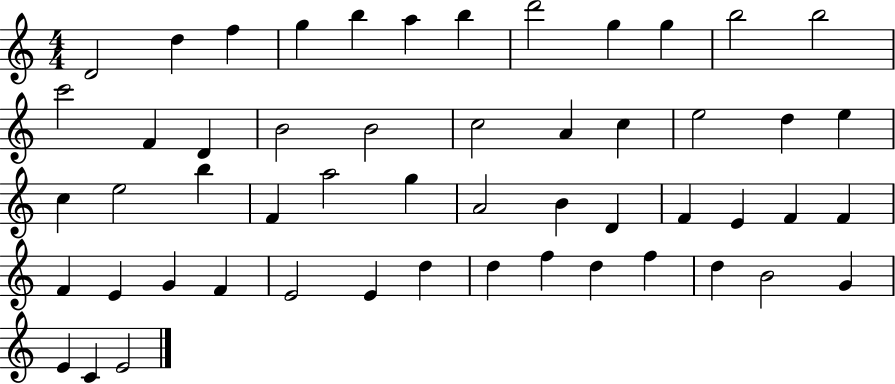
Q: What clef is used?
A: treble